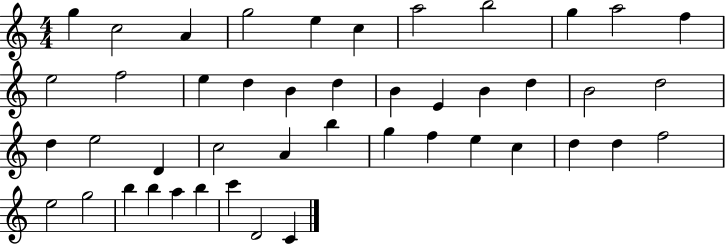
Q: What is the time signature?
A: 4/4